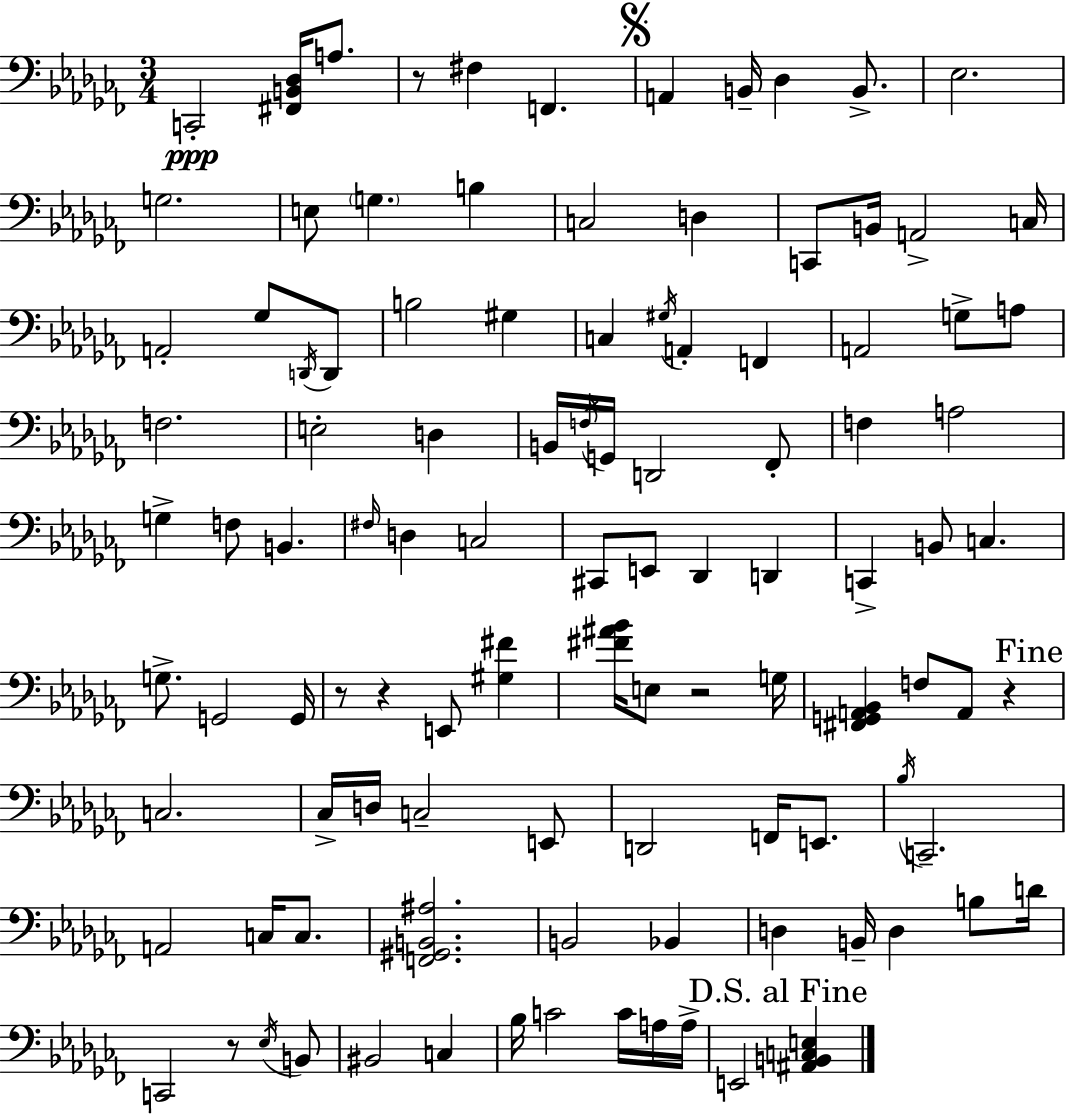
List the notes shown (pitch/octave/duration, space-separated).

C2/h [F#2,B2,Db3]/s A3/e. R/e F#3/q F2/q. A2/q B2/s Db3/q B2/e. Eb3/h. G3/h. E3/e G3/q. B3/q C3/h D3/q C2/e B2/s A2/h C3/s A2/h Gb3/e {D2/s} D2/e B3/h G#3/q C3/q {G#3/s} A2/q F2/q A2/h G3/e A3/e F3/h. E3/h D3/q B2/s {F3/s} G2/s D2/h Fb2/e F3/q A3/h G3/q F3/e B2/q. {F#3/s} D3/q C3/h C#2/e E2/e Db2/q D2/q C2/q B2/e C3/q. G3/e. G2/h G2/s R/e R/q E2/e [G#3,F#4]/q [F#4,A#4,Bb4]/s E3/e R/h G3/s [F#2,G2,A2,Bb2]/q F3/e A2/e R/q C3/h. Cb3/s D3/s C3/h E2/e D2/h F2/s E2/e. {Bb3/s} C2/h. A2/h C3/s C3/e. [F2,G#2,B2,A#3]/h. B2/h Bb2/q D3/q B2/s D3/q B3/e D4/s C2/h R/e {Eb3/s} B2/e B#2/h C3/q Bb3/s C4/h C4/s A3/s A3/s E2/h [A#2,B2,C3,E3]/q